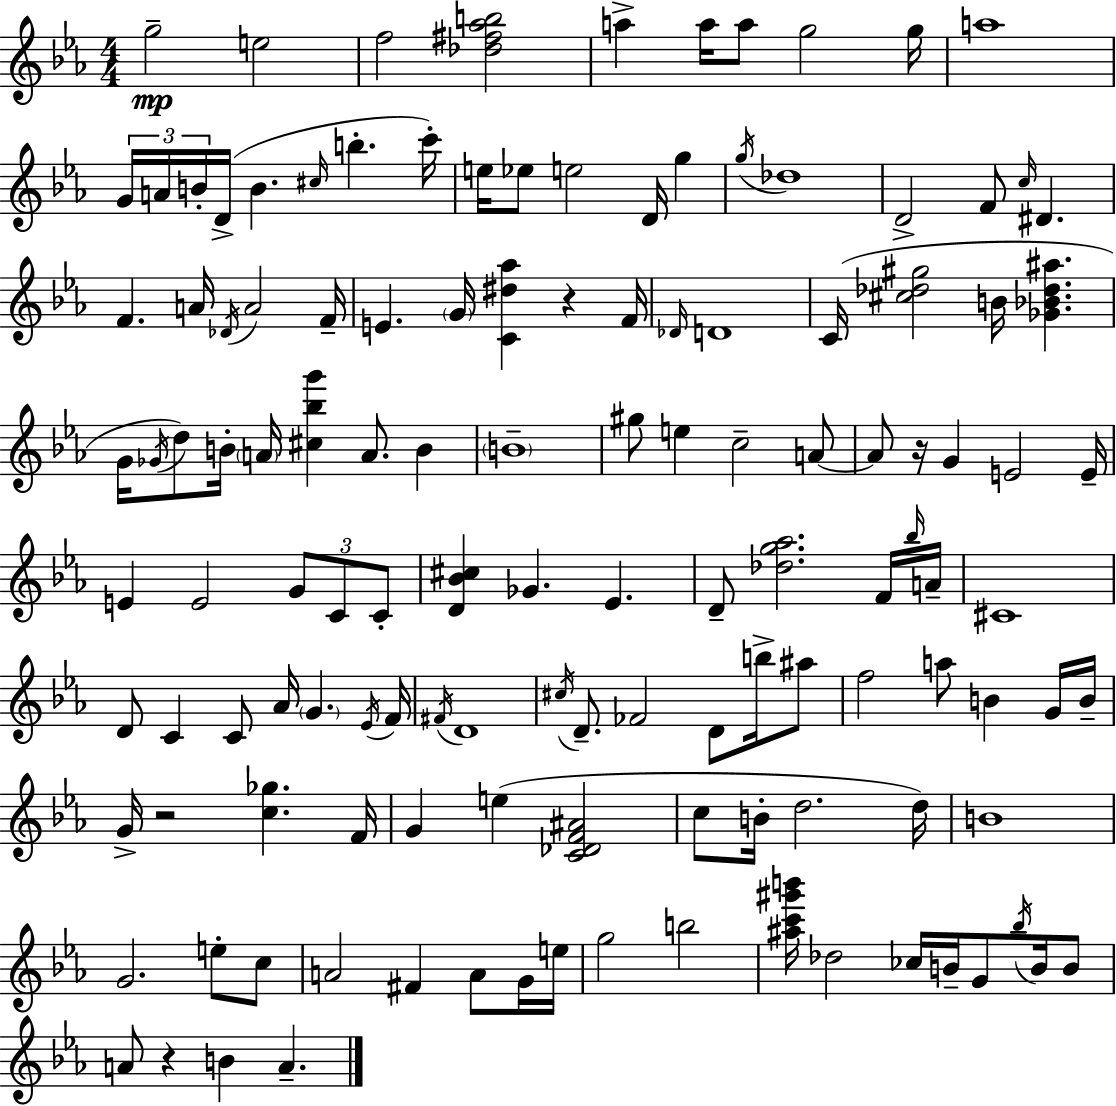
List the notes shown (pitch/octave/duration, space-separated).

G5/h E5/h F5/h [Db5,F#5,Ab5,B5]/h A5/q A5/s A5/e G5/h G5/s A5/w 3(G4/s A4/s B4/s) D4/s B4/q. {C#5/s} B5/q. C6/s E5/s Eb5/e E5/h D4/s G5/q {G5/s} Db5/w D4/h F4/e {C5/s} D#4/q. F4/q. A4/s {Db4/s} A4/h F4/s E4/q. G4/s [C4,D#5,Ab5]/q R/q F4/s {Db4/s} D4/w C4/s [C#5,Db5,G#5]/h B4/s [Gb4,Bb4,Db5,A#5]/q. G4/s {Gb4/s} D5/e B4/s A4/s [C#5,Bb5,G6]/q A4/e. B4/q B4/w G#5/e E5/q C5/h A4/e A4/e R/s G4/q E4/h E4/s E4/q E4/h 3(G4/e C4/e C4/e) [D4,Bb4,C#5]/q Gb4/q. Eb4/q. D4/e [Db5,G5,Ab5]/h. F4/s {Bb5/s} A4/s C#4/w D4/e C4/q C4/e Ab4/s G4/q. {Eb4/s} F4/s {F#4/s} D4/w {C#5/s} D4/e. Fb4/h D4/e B5/s A#5/e F5/h A5/e B4/q G4/s B4/s G4/s R/h [C5,Gb5]/q. F4/s G4/q E5/q [C4,Db4,F4,A#4]/h C5/e B4/s D5/h. D5/s B4/w G4/h. E5/e C5/e A4/h F#4/q A4/e G4/s E5/s G5/h B5/h [A#5,C6,G#6,B6]/s Db5/h Cb5/s B4/s G4/e {Bb5/s} B4/s B4/e A4/e R/q B4/q A4/q.